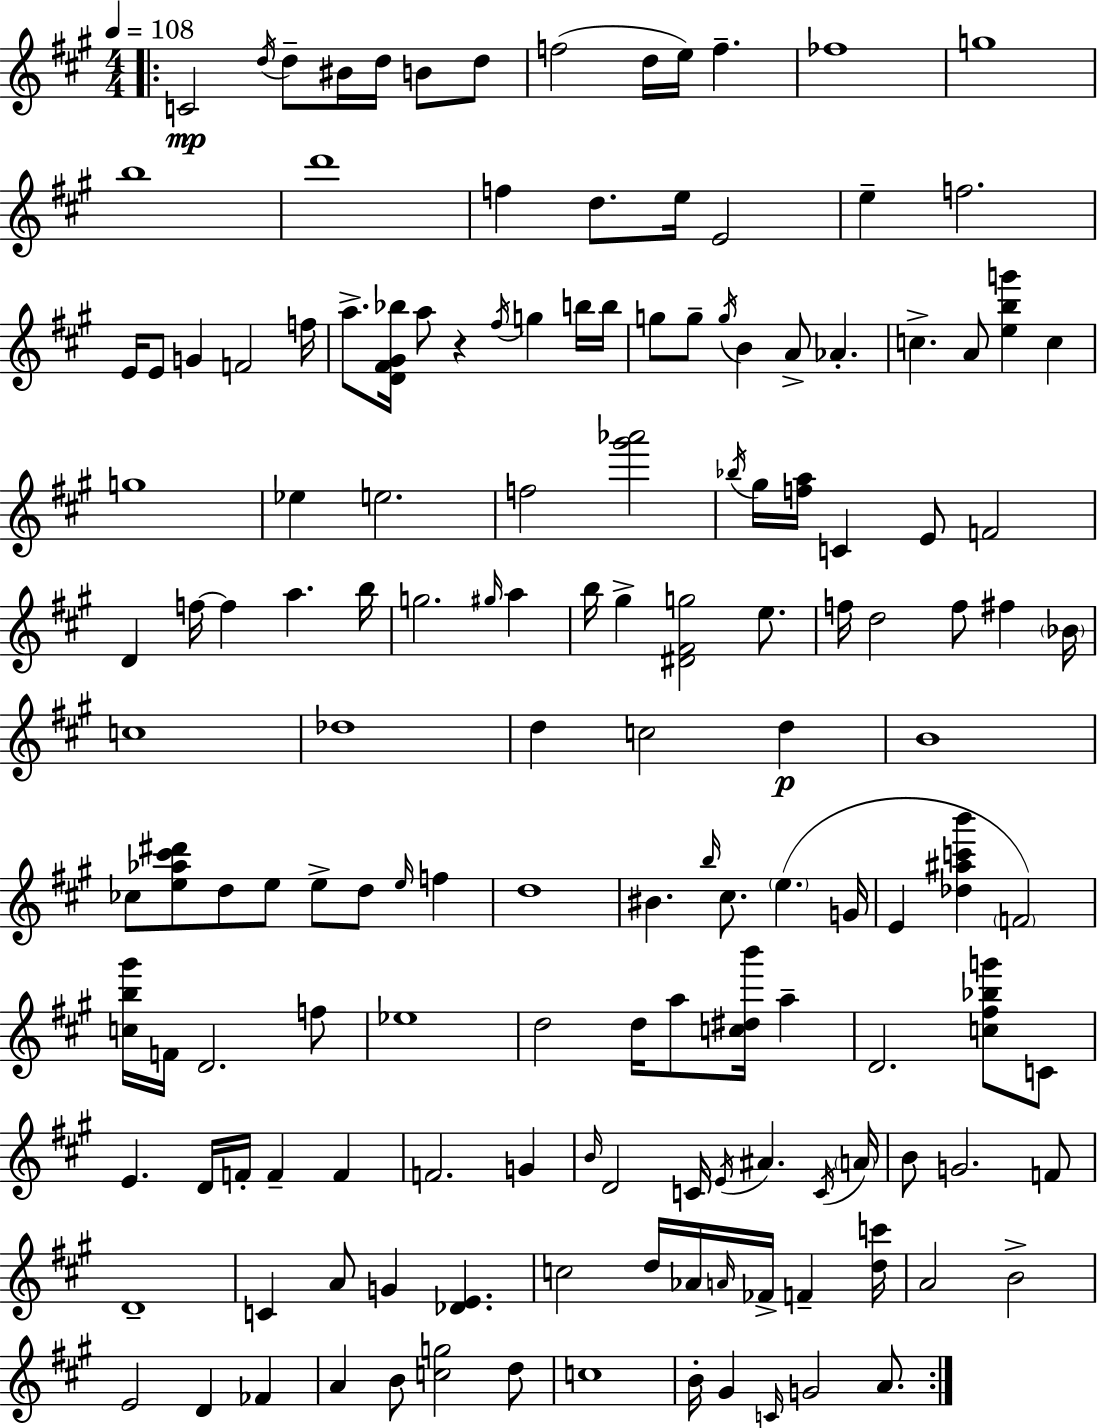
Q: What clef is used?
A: treble